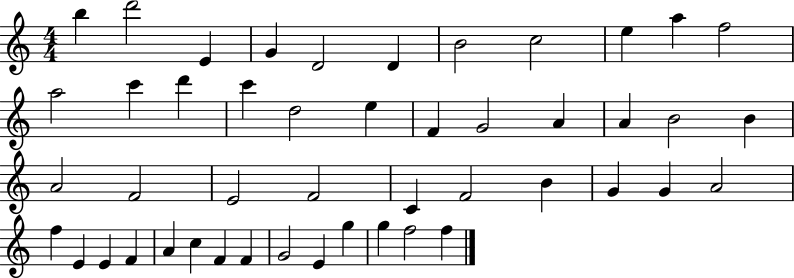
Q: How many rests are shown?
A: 0